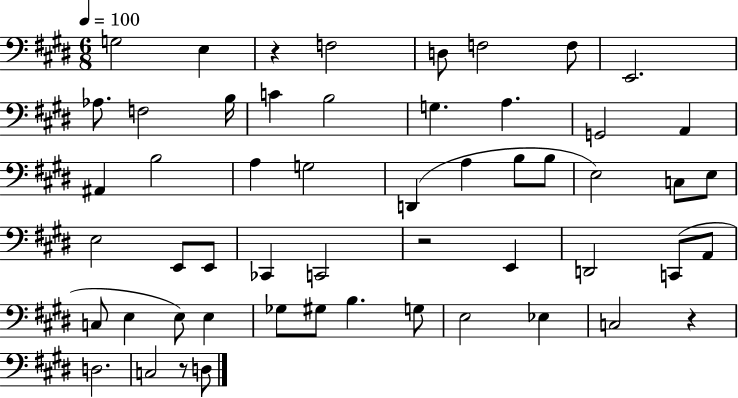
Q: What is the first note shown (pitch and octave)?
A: G3